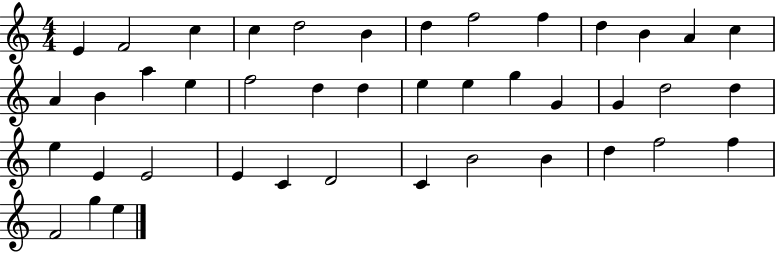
X:1
T:
M:4/4
L:1/8
K:C
E2 F4 c2 | c2 d4 B2 | d2 f4 f2 | d2 B2 A2 c2 |
A2 B2 a2 e2 | f4 d2 d2 | e2 e2 g2 G2 | G2 d4 d2 |
e2 E2 E4 | E2 C2 D4 | C2 B4 B2 | d2 f4 f2 |
F4 g2 e2 |]